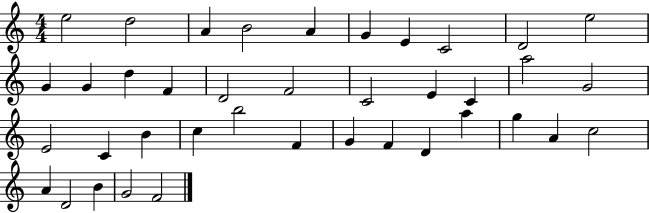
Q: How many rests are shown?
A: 0